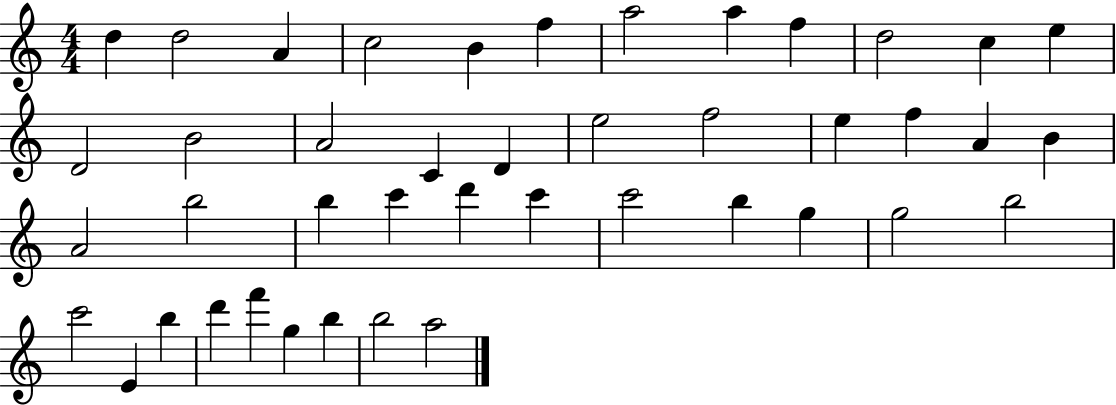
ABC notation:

X:1
T:
M:4/4
L:1/8
K:C
d2 d4 A2 | c4 B2 f2 | a4 a2 f2 | d4 c2 e2 |
D4 B4 | A4 C2 D2 | e4 f4 | e2 f2 A2 B2 |
A4 b4 | b2 c'2 d'2 c'2 | c'4 b2 g2 | g4 b4 |
c'4 E2 b2 | d'2 f'2 g2 b2 | b4 a4 |]